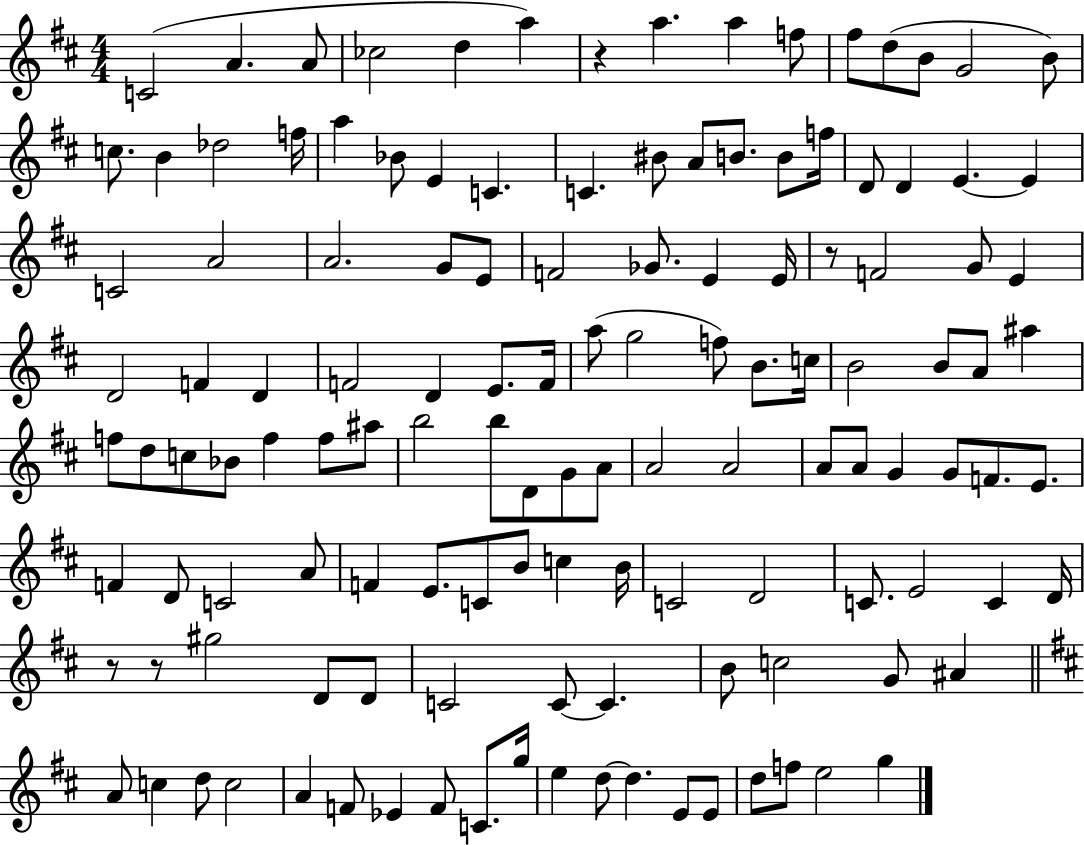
{
  \clef treble
  \numericTimeSignature
  \time 4/4
  \key d \major
  c'2( a'4. a'8 | ces''2 d''4 a''4) | r4 a''4. a''4 f''8 | fis''8 d''8( b'8 g'2 b'8) | \break c''8. b'4 des''2 f''16 | a''4 bes'8 e'4 c'4. | c'4. bis'8 a'8 b'8. b'8 f''16 | d'8 d'4 e'4.~ e'4 | \break c'2 a'2 | a'2. g'8 e'8 | f'2 ges'8. e'4 e'16 | r8 f'2 g'8 e'4 | \break d'2 f'4 d'4 | f'2 d'4 e'8. f'16 | a''8( g''2 f''8) b'8. c''16 | b'2 b'8 a'8 ais''4 | \break f''8 d''8 c''8 bes'8 f''4 f''8 ais''8 | b''2 b''8 d'8 g'8 a'8 | a'2 a'2 | a'8 a'8 g'4 g'8 f'8. e'8. | \break f'4 d'8 c'2 a'8 | f'4 e'8. c'8 b'8 c''4 b'16 | c'2 d'2 | c'8. e'2 c'4 d'16 | \break r8 r8 gis''2 d'8 d'8 | c'2 c'8~ c'4. | b'8 c''2 g'8 ais'4 | \bar "||" \break \key b \minor a'8 c''4 d''8 c''2 | a'4 f'8 ees'4 f'8 c'8. g''16 | e''4 d''8~ d''4. e'8 e'8 | d''8 f''8 e''2 g''4 | \break \bar "|."
}